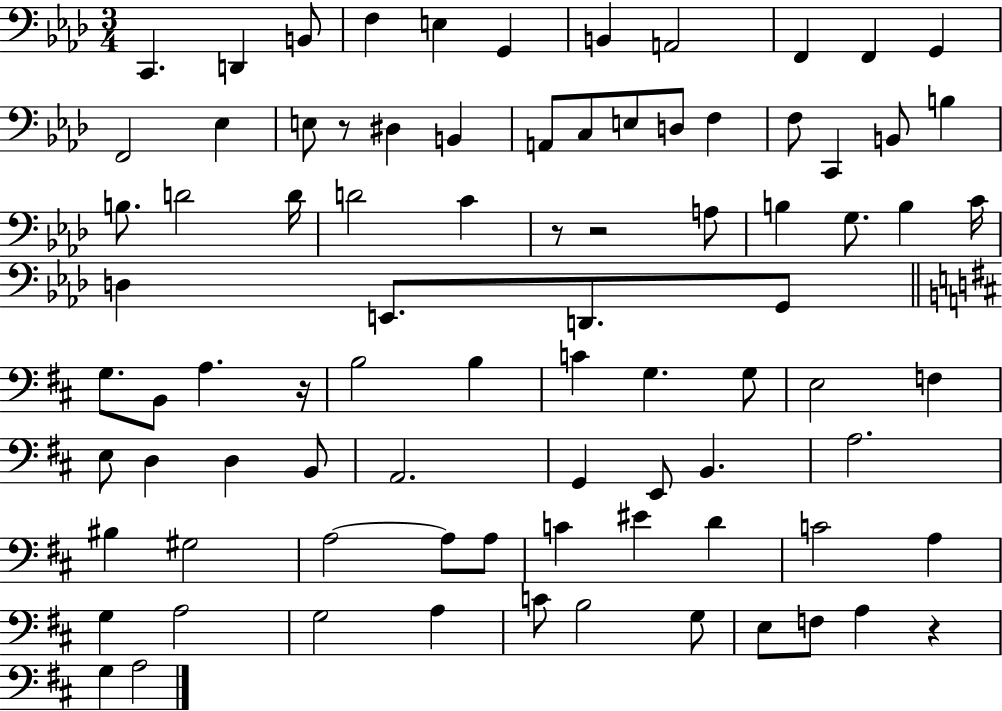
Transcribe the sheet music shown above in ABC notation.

X:1
T:
M:3/4
L:1/8
K:Ab clef=bass
C,,3 =D,,2 =B,, | F,2 =E,2 G,,2 | =B,,2 =A,,4 | F,,2 F,,2 G,,2 |
F,,4 E,2 | =E, z ^D,2 =B,,2 | =A,, C, =E, =D, F,2 | F, C,,2 =B,, =B,2 |
=B,3/2 =D4 =D/2 | =D4 C2 | z z4 =A, | =B,2 G,3/2 =B,2 C/2 |
=D,2 =E,,3/2 =D,,3/2 G,, ||
K:D clef=bass
G,3/2 B,, A,3 z/2 | B,4 B,2 | =C2 G,3 G, | E,4 =F,2 |
E, D,2 D,2 B,, | A,,6 | G,,2 E,, B,,3 | A,6 |
^B,2 ^G,4 | A,4- A, A, | =C2 ^E2 D2 | =C4 A,2 |
G,2 A,4 | G,4 A,2 | =C B,4 G, | E, =F, A,2 z2 |
G,2 A,4 |]